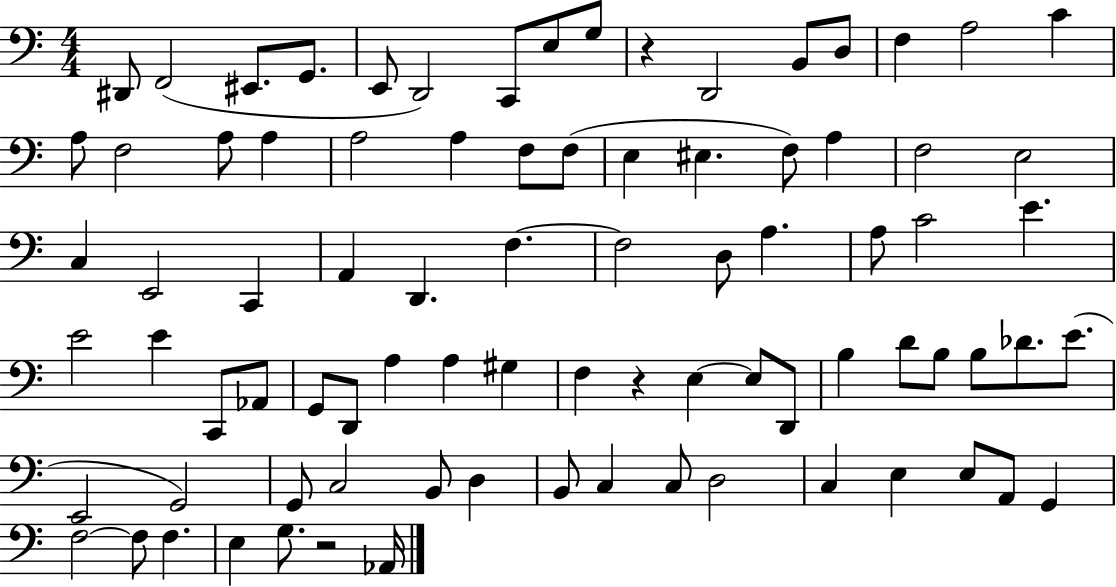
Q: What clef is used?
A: bass